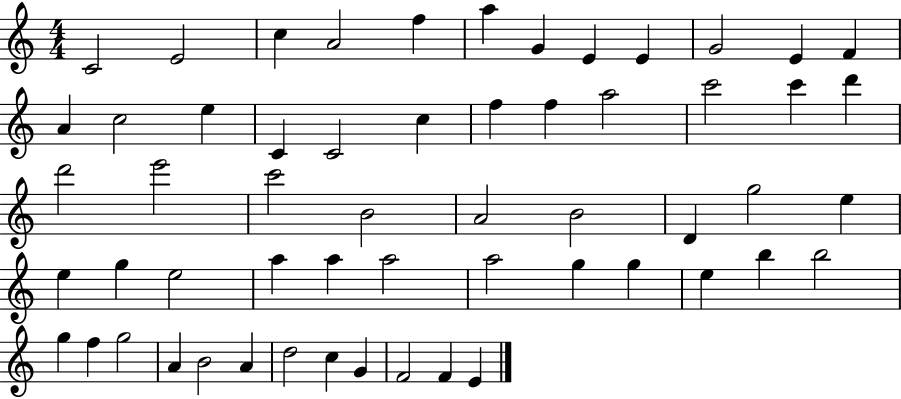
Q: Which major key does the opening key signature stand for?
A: C major